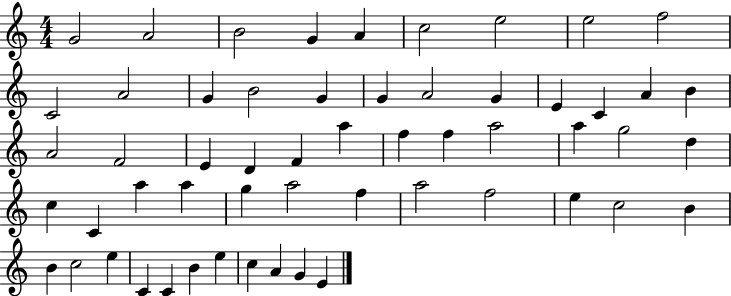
X:1
T:
M:4/4
L:1/8
K:C
G4 A4 | B4 G2 A2 | c4 e4 | e4 f4 |
C4 A4 | G2 B4 G2 | G2 A4 G2 | E2 C2 A2 B2 |
A4 F4 | E2 D2 F2 a2 | f2 f2 a4 | a2 g4 d2 |
c2 C2 a2 a2 | g2 a4 f2 | a4 f4 | e2 c4 B2 |
B2 c4 e2 | C2 C2 B2 e2 | c2 A2 G2 E2 |]